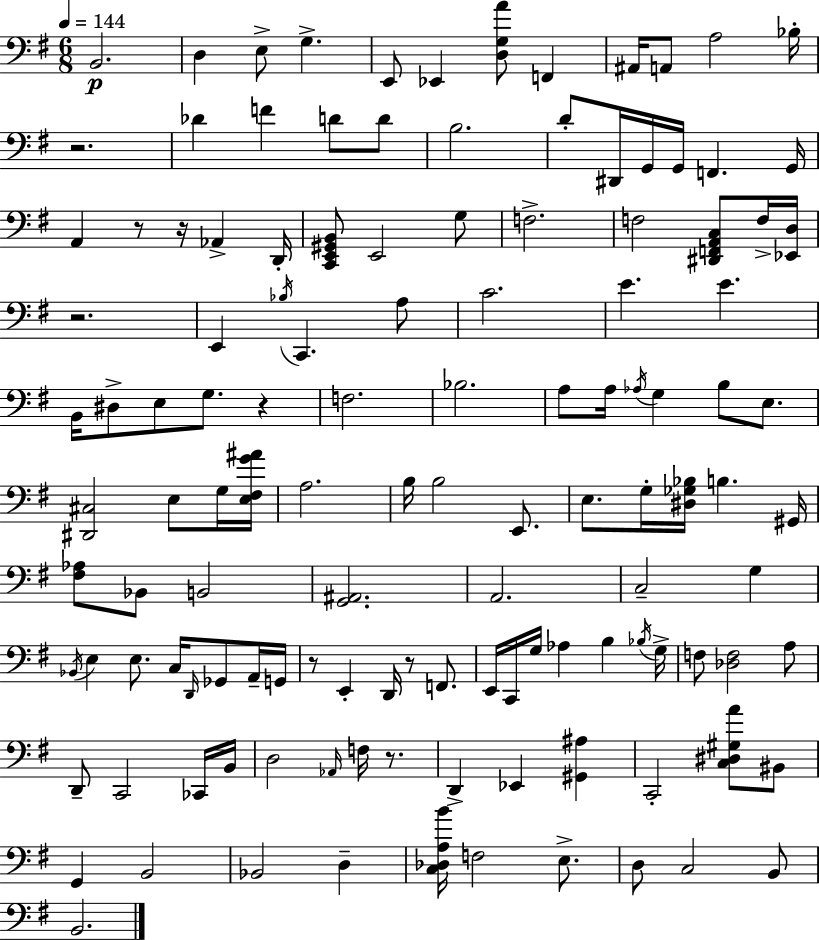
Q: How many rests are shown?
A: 8